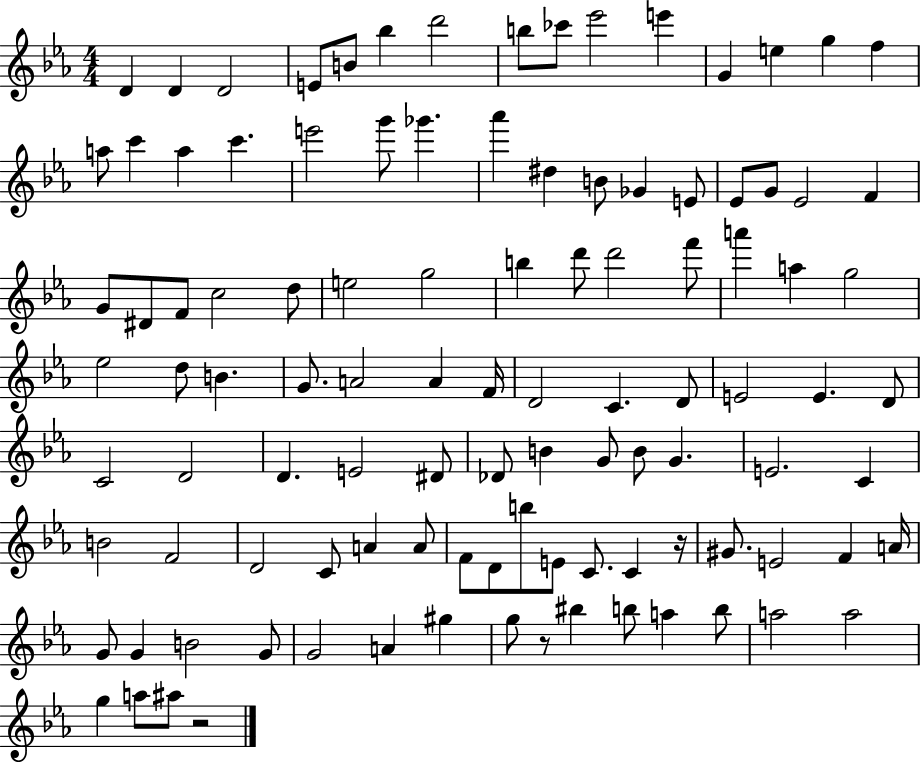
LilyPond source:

{
  \clef treble
  \numericTimeSignature
  \time 4/4
  \key ees \major
  d'4 d'4 d'2 | e'8 b'8 bes''4 d'''2 | b''8 ces'''8 ees'''2 e'''4 | g'4 e''4 g''4 f''4 | \break a''8 c'''4 a''4 c'''4. | e'''2 g'''8 ges'''4. | aes'''4 dis''4 b'8 ges'4 e'8 | ees'8 g'8 ees'2 f'4 | \break g'8 dis'8 f'8 c''2 d''8 | e''2 g''2 | b''4 d'''8 d'''2 f'''8 | a'''4 a''4 g''2 | \break ees''2 d''8 b'4. | g'8. a'2 a'4 f'16 | d'2 c'4. d'8 | e'2 e'4. d'8 | \break c'2 d'2 | d'4. e'2 dis'8 | des'8 b'4 g'8 b'8 g'4. | e'2. c'4 | \break b'2 f'2 | d'2 c'8 a'4 a'8 | f'8 d'8 b''8 e'8 c'8. c'4 r16 | gis'8. e'2 f'4 a'16 | \break g'8 g'4 b'2 g'8 | g'2 a'4 gis''4 | g''8 r8 bis''4 b''8 a''4 b''8 | a''2 a''2 | \break g''4 a''8 ais''8 r2 | \bar "|."
}